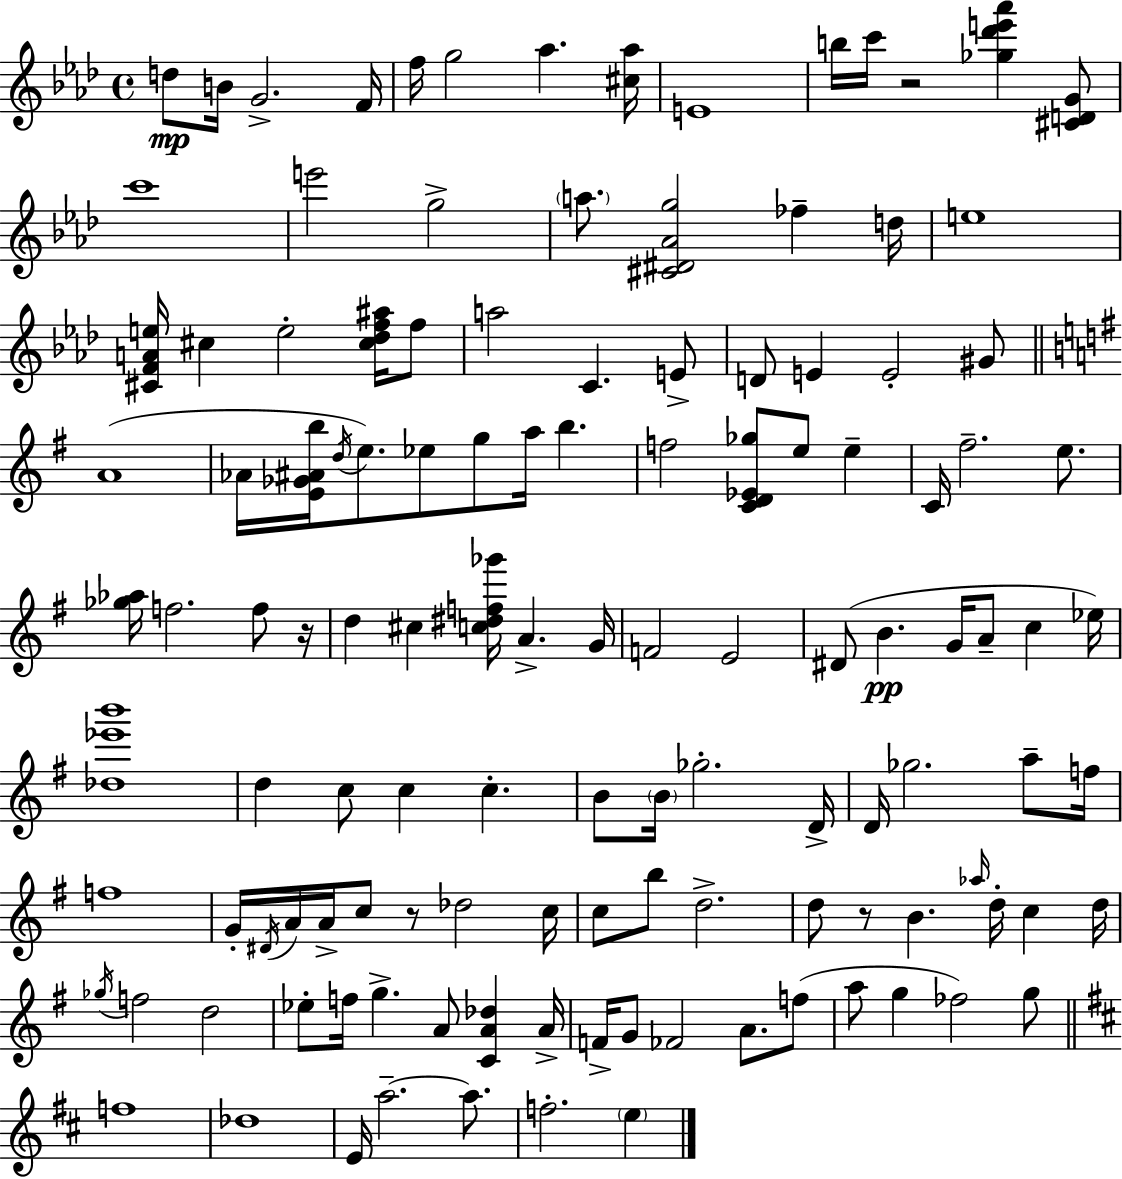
{
  \clef treble
  \time 4/4
  \defaultTimeSignature
  \key f \minor
  d''8\mp b'16 g'2.-> f'16 | f''16 g''2 aes''4. <cis'' aes''>16 | e'1 | b''16 c'''16 r2 <ges'' des''' e''' aes'''>4 <cis' d' g'>8 | \break c'''1 | e'''2 g''2-> | \parenthesize a''8. <cis' dis' aes' g''>2 fes''4-- d''16 | e''1 | \break <cis' f' a' e''>16 cis''4 e''2-. <cis'' des'' f'' ais''>16 f''8 | a''2 c'4. e'8-> | d'8 e'4 e'2-. gis'8 | \bar "||" \break \key g \major a'1( | aes'16 <e' ges' ais' b''>16 \acciaccatura { d''16 }) e''8. ees''8 g''8 a''16 b''4. | f''2 <c' d' ees' ges''>8 e''8 e''4-- | c'16 fis''2.-- e''8. | \break <ges'' aes''>16 f''2. f''8 r16 | d''4 cis''4 <c'' dis'' f'' ges'''>16 a'4.-> g'16 | f'2 e'2 | dis'8( b'4.\pp g'16 a'8-- c''4 ees''16) | \break <des'' ees''' b'''>1 | d''4 c''8 c''4 c''4.-. | b'8 \parenthesize b'16 ges''2.-. d'16-> | d'16 ges''2. a''8-- f''16 | \break f''1 | g'16-. \acciaccatura { dis'16 } a'16 a'16-> c''8 r8 des''2 c''16 | c''8 b''8 d''2.-> | d''8 r8 b'4. \grace { aes''16 } d''16-. c''4 d''16 | \break \acciaccatura { ges''16 } f''2 d''2 | ees''8-. f''16 g''4.-> a'8 <c' a' des''>4 a'16-> | f'16-> g'8 fes'2 a'8. f''8( | a''8 g''4 fes''2) g''8 | \break \bar "||" \break \key d \major f''1 | des''1 | e'16 a''2.--~ a''8. | f''2.-. \parenthesize e''4 | \break \bar "|."
}